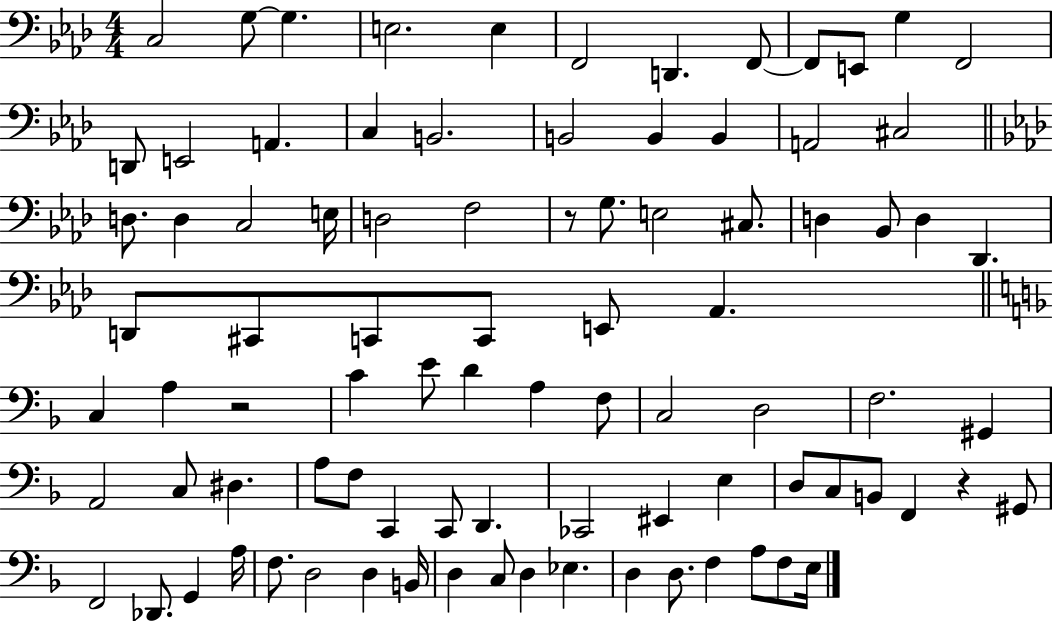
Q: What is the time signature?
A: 4/4